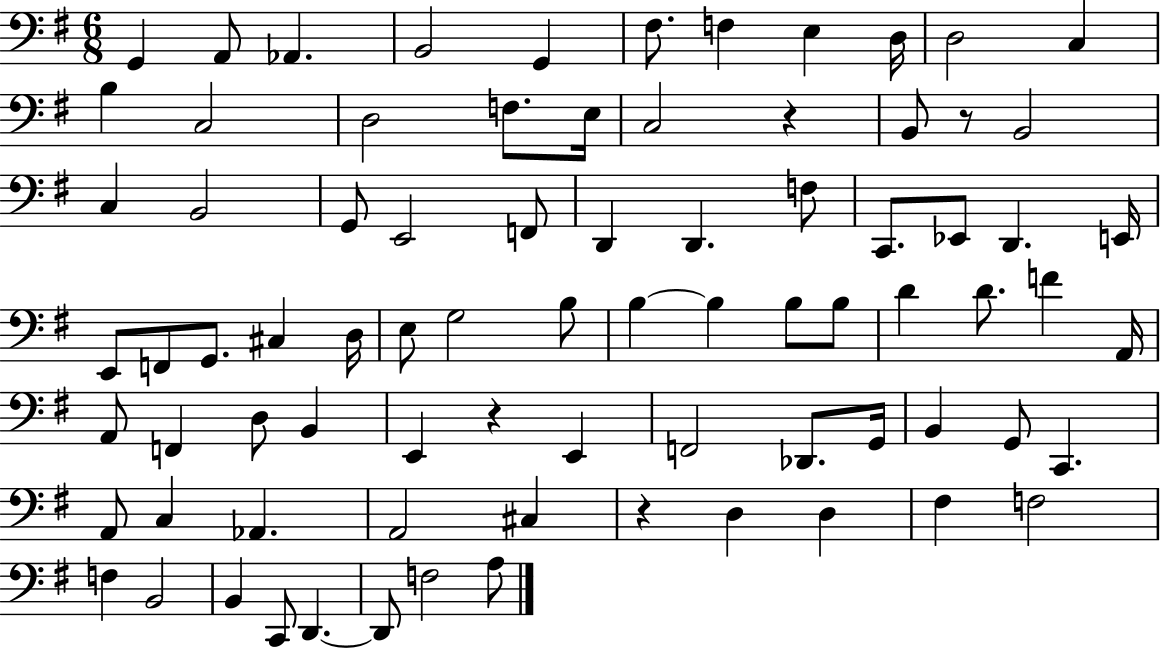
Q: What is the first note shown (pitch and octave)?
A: G2